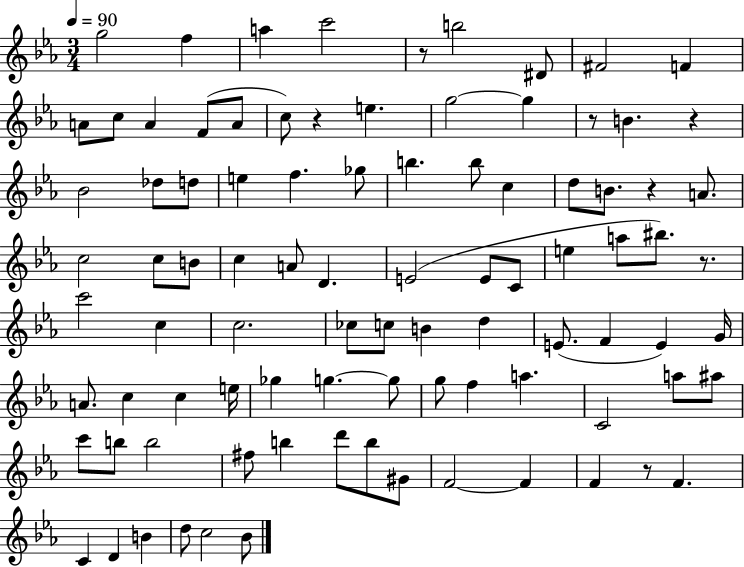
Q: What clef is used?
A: treble